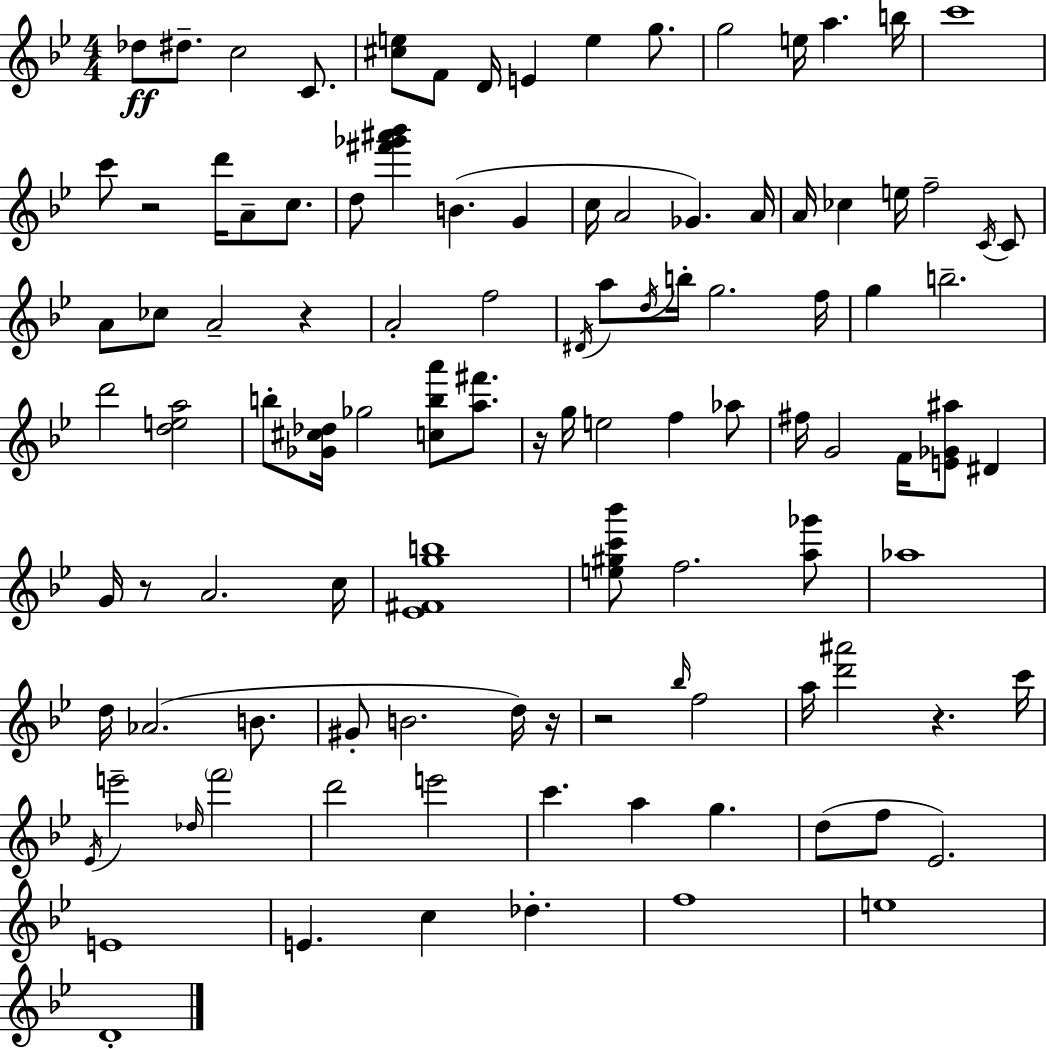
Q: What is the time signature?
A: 4/4